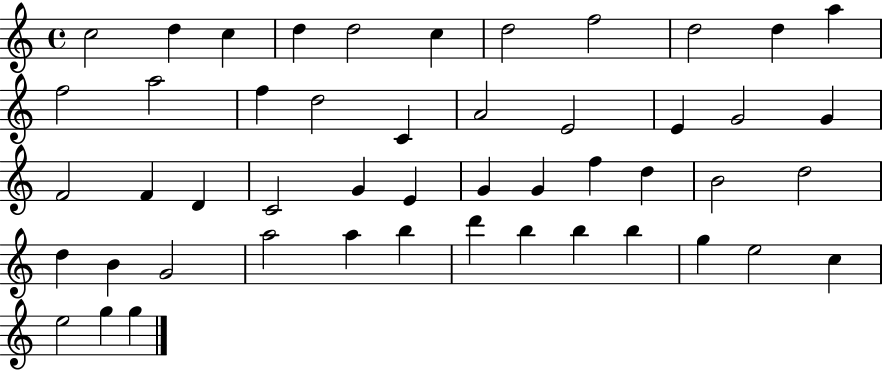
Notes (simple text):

C5/h D5/q C5/q D5/q D5/h C5/q D5/h F5/h D5/h D5/q A5/q F5/h A5/h F5/q D5/h C4/q A4/h E4/h E4/q G4/h G4/q F4/h F4/q D4/q C4/h G4/q E4/q G4/q G4/q F5/q D5/q B4/h D5/h D5/q B4/q G4/h A5/h A5/q B5/q D6/q B5/q B5/q B5/q G5/q E5/h C5/q E5/h G5/q G5/q